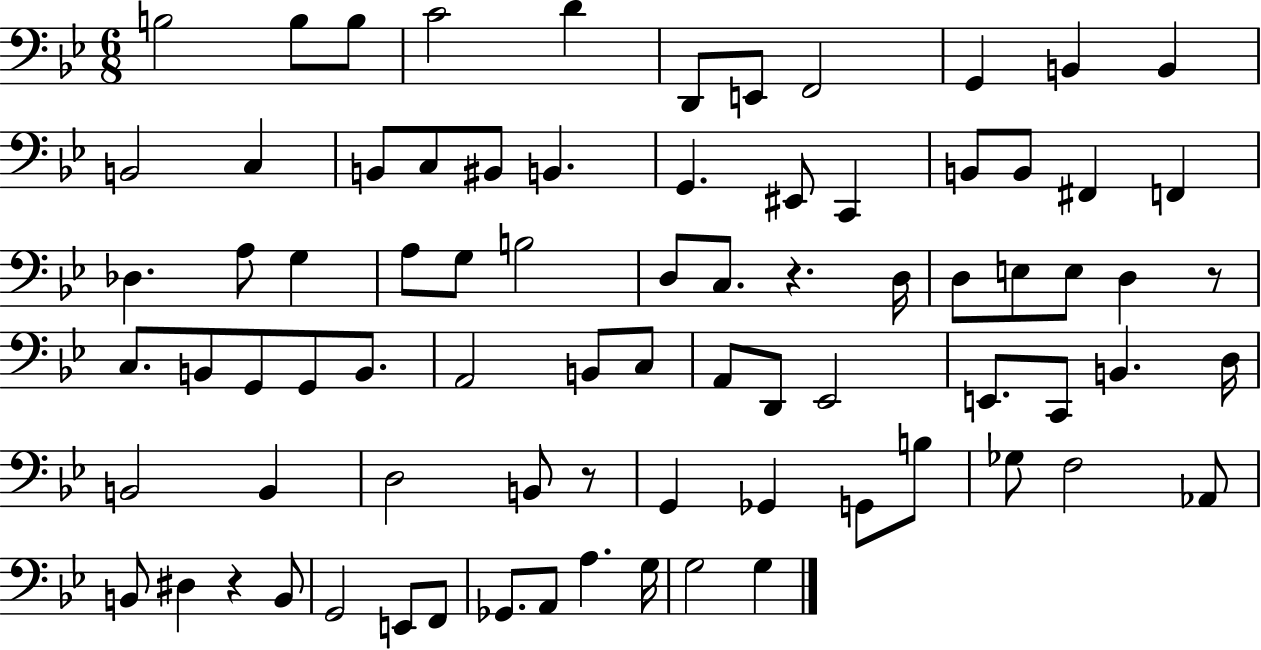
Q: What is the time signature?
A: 6/8